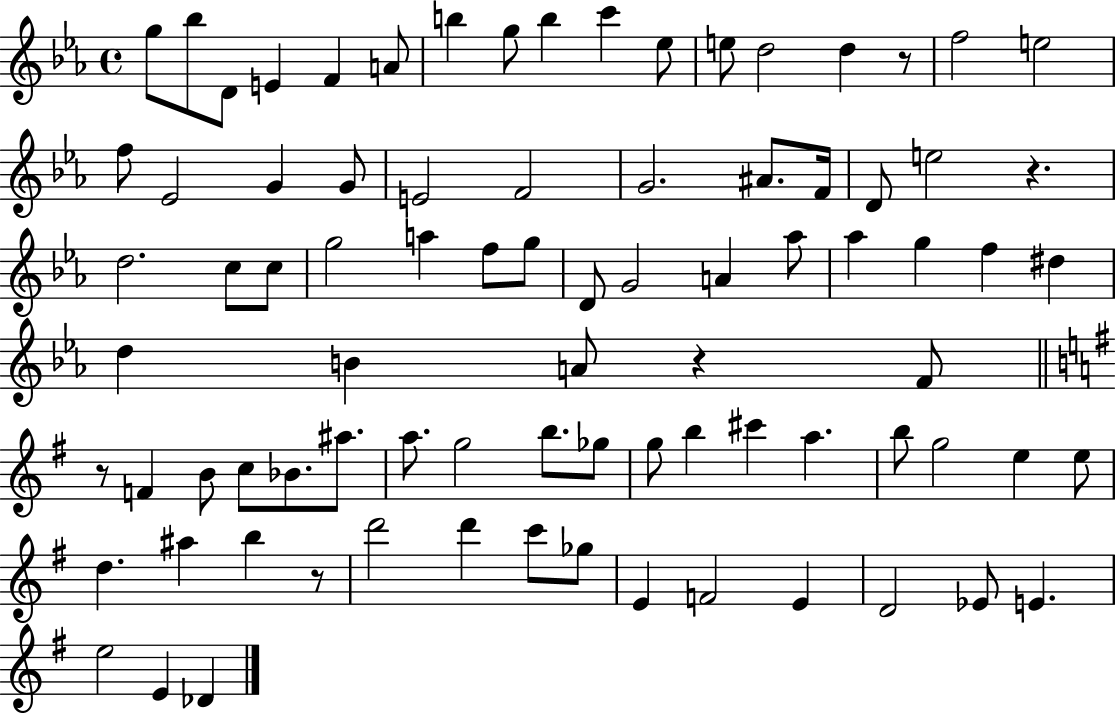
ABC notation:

X:1
T:
M:C
L:1/8
K:Eb
g b D =E2 F2 =A | =b2 g =b2 c'2 e | =e d4 d2 z | f4 =e4 |
f E4 G2 G | =E4 F4 | G6 ^A3/2 F/2 | D =e4 z3 |
d6 c c | g4 =a2 f g | D G4 =A2 _a | a2 g2 f2 ^d2 |
d2 =B2 =A z2 F ||
K:Em
z =F2 B c _B3/2 ^a3/2 | a3/2 g4 b3/2 _g | g b2 ^c'2 a3 | b g4 e2 e |
d3 ^a2 b2 z | d'4 d'2 c' _g | E2 =F4 E2 | D4 _E =E3 |
e4 E2 _D2 |]